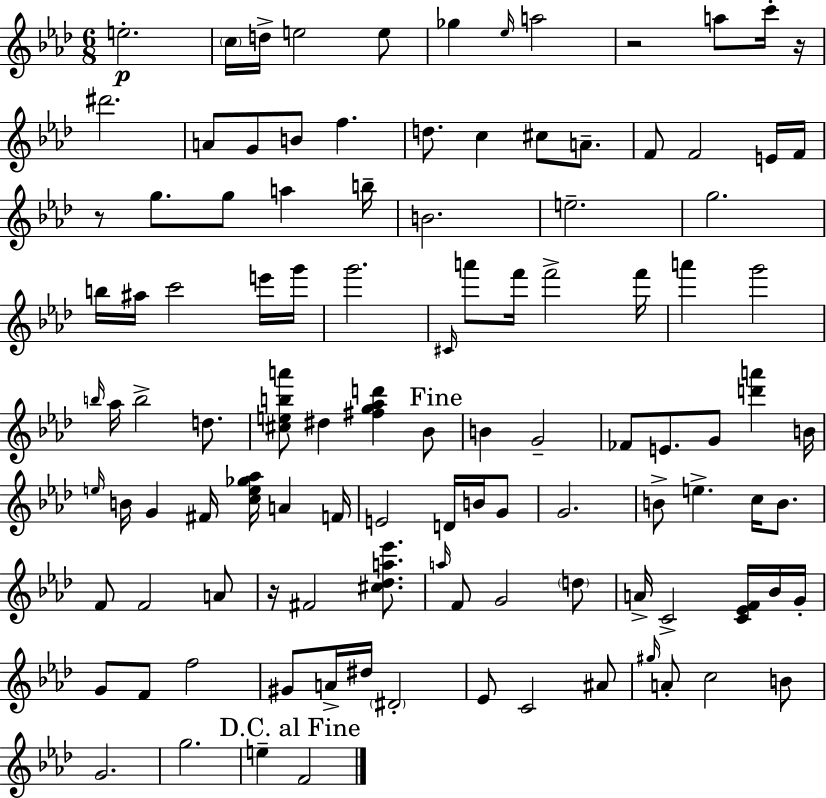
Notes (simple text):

E5/h. C5/s D5/s E5/h E5/e Gb5/q {Eb5/s} A5/h R/h A5/e C6/s R/s D#6/h. A4/e G4/e B4/e F5/q. D5/e. C5/q C#5/e A4/e. F4/e F4/h E4/s F4/s R/e G5/e. G5/e A5/q B5/s B4/h. E5/h. G5/h. B5/s A#5/s C6/h E6/s G6/s G6/h. {C#4/s} A6/e F6/s F6/h F6/s A6/q G6/h {B5/s} Ab5/s B5/h D5/e. [C#5,E5,B5,A6]/e D#5/q [F#5,G5,Ab5,D6]/q Bb4/e B4/q G4/h Fb4/e E4/e. G4/e [D6,A6]/q B4/s {E5/s} B4/s G4/q F#4/s [C5,E5,Gb5,Ab5]/s A4/q F4/s E4/h D4/s B4/s G4/e G4/h. B4/e E5/q. C5/s B4/e. F4/e F4/h A4/e R/s F#4/h [C#5,Db5,A5,Eb6]/e. {A5/s} F4/e G4/h D5/e A4/s C4/h [C4,Eb4,F4]/s Bb4/s G4/s G4/e F4/e F5/h G#4/e A4/s D#5/s D#4/h Eb4/e C4/h A#4/e {G#5/s} A4/e C5/h B4/e G4/h. G5/h. E5/q F4/h